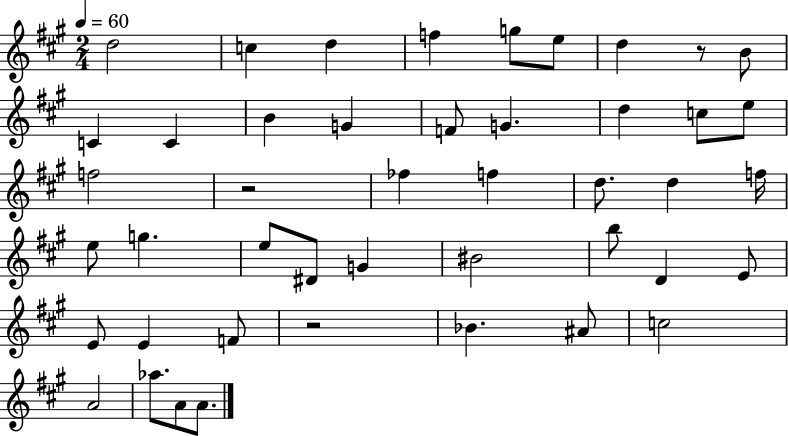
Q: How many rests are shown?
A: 3